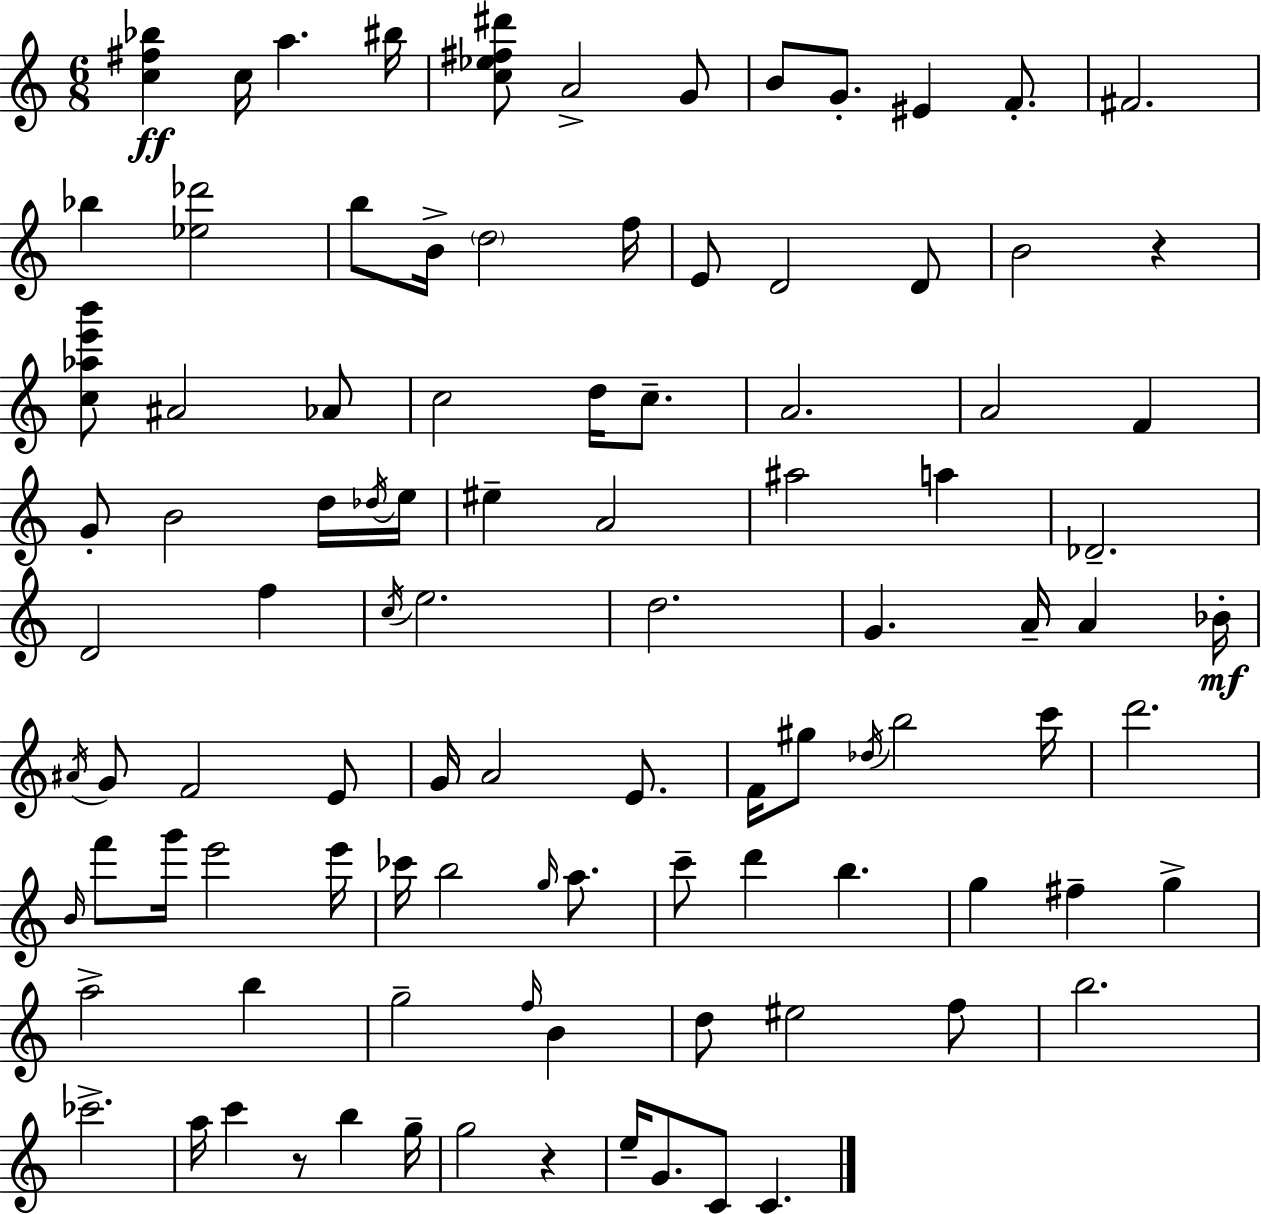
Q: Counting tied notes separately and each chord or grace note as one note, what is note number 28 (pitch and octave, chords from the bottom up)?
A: C5